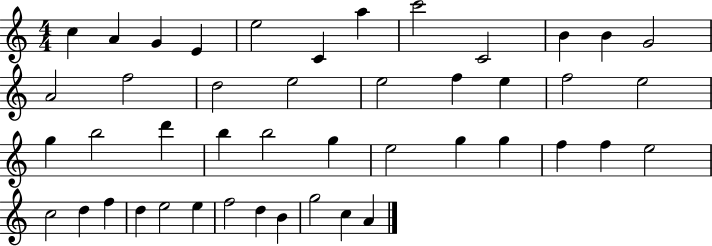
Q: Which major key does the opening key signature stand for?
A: C major